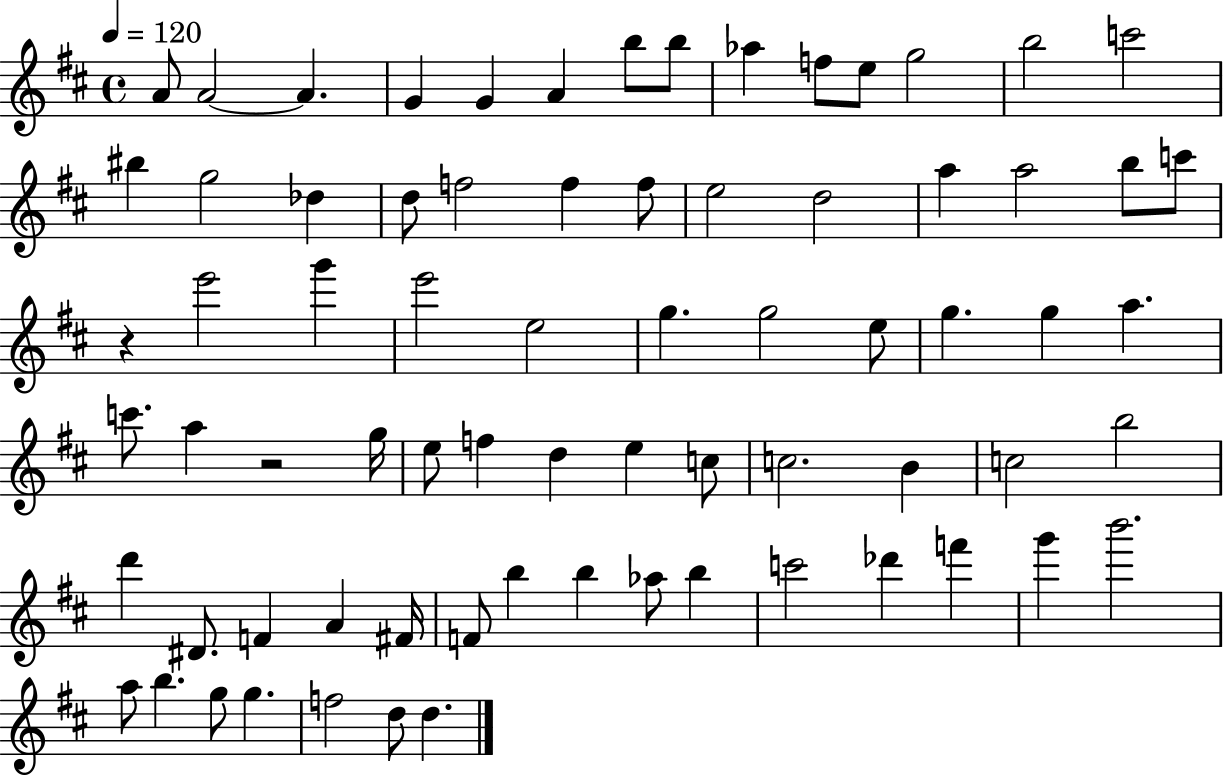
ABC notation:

X:1
T:
M:C
L:1/8
Q:1/4=120
K:D
A A4- A3 | G2 G2 A2 b b | _a2 =f e g4 | b4 =c'4 |
^b2 g4 _d2 | d =f4 =f2 =f | e4 d4 | a2 a4 b =c' |
z2 e'4 g'2 | e'4 e4 | g3 g4 e | g3 g2 a3 |
=c'3/2 a2 z4 g/2 | e =f2 d2 e2 =c | =c6 B2 | =c4 b4 |
d'2 ^D3/2 =F2 A2 ^F/2 | =F b2 b2 _a b2 | =c'4 _d'2 =f'2 | g'2 b'6 |
a b3 g g3 | =f4 d d3 |]